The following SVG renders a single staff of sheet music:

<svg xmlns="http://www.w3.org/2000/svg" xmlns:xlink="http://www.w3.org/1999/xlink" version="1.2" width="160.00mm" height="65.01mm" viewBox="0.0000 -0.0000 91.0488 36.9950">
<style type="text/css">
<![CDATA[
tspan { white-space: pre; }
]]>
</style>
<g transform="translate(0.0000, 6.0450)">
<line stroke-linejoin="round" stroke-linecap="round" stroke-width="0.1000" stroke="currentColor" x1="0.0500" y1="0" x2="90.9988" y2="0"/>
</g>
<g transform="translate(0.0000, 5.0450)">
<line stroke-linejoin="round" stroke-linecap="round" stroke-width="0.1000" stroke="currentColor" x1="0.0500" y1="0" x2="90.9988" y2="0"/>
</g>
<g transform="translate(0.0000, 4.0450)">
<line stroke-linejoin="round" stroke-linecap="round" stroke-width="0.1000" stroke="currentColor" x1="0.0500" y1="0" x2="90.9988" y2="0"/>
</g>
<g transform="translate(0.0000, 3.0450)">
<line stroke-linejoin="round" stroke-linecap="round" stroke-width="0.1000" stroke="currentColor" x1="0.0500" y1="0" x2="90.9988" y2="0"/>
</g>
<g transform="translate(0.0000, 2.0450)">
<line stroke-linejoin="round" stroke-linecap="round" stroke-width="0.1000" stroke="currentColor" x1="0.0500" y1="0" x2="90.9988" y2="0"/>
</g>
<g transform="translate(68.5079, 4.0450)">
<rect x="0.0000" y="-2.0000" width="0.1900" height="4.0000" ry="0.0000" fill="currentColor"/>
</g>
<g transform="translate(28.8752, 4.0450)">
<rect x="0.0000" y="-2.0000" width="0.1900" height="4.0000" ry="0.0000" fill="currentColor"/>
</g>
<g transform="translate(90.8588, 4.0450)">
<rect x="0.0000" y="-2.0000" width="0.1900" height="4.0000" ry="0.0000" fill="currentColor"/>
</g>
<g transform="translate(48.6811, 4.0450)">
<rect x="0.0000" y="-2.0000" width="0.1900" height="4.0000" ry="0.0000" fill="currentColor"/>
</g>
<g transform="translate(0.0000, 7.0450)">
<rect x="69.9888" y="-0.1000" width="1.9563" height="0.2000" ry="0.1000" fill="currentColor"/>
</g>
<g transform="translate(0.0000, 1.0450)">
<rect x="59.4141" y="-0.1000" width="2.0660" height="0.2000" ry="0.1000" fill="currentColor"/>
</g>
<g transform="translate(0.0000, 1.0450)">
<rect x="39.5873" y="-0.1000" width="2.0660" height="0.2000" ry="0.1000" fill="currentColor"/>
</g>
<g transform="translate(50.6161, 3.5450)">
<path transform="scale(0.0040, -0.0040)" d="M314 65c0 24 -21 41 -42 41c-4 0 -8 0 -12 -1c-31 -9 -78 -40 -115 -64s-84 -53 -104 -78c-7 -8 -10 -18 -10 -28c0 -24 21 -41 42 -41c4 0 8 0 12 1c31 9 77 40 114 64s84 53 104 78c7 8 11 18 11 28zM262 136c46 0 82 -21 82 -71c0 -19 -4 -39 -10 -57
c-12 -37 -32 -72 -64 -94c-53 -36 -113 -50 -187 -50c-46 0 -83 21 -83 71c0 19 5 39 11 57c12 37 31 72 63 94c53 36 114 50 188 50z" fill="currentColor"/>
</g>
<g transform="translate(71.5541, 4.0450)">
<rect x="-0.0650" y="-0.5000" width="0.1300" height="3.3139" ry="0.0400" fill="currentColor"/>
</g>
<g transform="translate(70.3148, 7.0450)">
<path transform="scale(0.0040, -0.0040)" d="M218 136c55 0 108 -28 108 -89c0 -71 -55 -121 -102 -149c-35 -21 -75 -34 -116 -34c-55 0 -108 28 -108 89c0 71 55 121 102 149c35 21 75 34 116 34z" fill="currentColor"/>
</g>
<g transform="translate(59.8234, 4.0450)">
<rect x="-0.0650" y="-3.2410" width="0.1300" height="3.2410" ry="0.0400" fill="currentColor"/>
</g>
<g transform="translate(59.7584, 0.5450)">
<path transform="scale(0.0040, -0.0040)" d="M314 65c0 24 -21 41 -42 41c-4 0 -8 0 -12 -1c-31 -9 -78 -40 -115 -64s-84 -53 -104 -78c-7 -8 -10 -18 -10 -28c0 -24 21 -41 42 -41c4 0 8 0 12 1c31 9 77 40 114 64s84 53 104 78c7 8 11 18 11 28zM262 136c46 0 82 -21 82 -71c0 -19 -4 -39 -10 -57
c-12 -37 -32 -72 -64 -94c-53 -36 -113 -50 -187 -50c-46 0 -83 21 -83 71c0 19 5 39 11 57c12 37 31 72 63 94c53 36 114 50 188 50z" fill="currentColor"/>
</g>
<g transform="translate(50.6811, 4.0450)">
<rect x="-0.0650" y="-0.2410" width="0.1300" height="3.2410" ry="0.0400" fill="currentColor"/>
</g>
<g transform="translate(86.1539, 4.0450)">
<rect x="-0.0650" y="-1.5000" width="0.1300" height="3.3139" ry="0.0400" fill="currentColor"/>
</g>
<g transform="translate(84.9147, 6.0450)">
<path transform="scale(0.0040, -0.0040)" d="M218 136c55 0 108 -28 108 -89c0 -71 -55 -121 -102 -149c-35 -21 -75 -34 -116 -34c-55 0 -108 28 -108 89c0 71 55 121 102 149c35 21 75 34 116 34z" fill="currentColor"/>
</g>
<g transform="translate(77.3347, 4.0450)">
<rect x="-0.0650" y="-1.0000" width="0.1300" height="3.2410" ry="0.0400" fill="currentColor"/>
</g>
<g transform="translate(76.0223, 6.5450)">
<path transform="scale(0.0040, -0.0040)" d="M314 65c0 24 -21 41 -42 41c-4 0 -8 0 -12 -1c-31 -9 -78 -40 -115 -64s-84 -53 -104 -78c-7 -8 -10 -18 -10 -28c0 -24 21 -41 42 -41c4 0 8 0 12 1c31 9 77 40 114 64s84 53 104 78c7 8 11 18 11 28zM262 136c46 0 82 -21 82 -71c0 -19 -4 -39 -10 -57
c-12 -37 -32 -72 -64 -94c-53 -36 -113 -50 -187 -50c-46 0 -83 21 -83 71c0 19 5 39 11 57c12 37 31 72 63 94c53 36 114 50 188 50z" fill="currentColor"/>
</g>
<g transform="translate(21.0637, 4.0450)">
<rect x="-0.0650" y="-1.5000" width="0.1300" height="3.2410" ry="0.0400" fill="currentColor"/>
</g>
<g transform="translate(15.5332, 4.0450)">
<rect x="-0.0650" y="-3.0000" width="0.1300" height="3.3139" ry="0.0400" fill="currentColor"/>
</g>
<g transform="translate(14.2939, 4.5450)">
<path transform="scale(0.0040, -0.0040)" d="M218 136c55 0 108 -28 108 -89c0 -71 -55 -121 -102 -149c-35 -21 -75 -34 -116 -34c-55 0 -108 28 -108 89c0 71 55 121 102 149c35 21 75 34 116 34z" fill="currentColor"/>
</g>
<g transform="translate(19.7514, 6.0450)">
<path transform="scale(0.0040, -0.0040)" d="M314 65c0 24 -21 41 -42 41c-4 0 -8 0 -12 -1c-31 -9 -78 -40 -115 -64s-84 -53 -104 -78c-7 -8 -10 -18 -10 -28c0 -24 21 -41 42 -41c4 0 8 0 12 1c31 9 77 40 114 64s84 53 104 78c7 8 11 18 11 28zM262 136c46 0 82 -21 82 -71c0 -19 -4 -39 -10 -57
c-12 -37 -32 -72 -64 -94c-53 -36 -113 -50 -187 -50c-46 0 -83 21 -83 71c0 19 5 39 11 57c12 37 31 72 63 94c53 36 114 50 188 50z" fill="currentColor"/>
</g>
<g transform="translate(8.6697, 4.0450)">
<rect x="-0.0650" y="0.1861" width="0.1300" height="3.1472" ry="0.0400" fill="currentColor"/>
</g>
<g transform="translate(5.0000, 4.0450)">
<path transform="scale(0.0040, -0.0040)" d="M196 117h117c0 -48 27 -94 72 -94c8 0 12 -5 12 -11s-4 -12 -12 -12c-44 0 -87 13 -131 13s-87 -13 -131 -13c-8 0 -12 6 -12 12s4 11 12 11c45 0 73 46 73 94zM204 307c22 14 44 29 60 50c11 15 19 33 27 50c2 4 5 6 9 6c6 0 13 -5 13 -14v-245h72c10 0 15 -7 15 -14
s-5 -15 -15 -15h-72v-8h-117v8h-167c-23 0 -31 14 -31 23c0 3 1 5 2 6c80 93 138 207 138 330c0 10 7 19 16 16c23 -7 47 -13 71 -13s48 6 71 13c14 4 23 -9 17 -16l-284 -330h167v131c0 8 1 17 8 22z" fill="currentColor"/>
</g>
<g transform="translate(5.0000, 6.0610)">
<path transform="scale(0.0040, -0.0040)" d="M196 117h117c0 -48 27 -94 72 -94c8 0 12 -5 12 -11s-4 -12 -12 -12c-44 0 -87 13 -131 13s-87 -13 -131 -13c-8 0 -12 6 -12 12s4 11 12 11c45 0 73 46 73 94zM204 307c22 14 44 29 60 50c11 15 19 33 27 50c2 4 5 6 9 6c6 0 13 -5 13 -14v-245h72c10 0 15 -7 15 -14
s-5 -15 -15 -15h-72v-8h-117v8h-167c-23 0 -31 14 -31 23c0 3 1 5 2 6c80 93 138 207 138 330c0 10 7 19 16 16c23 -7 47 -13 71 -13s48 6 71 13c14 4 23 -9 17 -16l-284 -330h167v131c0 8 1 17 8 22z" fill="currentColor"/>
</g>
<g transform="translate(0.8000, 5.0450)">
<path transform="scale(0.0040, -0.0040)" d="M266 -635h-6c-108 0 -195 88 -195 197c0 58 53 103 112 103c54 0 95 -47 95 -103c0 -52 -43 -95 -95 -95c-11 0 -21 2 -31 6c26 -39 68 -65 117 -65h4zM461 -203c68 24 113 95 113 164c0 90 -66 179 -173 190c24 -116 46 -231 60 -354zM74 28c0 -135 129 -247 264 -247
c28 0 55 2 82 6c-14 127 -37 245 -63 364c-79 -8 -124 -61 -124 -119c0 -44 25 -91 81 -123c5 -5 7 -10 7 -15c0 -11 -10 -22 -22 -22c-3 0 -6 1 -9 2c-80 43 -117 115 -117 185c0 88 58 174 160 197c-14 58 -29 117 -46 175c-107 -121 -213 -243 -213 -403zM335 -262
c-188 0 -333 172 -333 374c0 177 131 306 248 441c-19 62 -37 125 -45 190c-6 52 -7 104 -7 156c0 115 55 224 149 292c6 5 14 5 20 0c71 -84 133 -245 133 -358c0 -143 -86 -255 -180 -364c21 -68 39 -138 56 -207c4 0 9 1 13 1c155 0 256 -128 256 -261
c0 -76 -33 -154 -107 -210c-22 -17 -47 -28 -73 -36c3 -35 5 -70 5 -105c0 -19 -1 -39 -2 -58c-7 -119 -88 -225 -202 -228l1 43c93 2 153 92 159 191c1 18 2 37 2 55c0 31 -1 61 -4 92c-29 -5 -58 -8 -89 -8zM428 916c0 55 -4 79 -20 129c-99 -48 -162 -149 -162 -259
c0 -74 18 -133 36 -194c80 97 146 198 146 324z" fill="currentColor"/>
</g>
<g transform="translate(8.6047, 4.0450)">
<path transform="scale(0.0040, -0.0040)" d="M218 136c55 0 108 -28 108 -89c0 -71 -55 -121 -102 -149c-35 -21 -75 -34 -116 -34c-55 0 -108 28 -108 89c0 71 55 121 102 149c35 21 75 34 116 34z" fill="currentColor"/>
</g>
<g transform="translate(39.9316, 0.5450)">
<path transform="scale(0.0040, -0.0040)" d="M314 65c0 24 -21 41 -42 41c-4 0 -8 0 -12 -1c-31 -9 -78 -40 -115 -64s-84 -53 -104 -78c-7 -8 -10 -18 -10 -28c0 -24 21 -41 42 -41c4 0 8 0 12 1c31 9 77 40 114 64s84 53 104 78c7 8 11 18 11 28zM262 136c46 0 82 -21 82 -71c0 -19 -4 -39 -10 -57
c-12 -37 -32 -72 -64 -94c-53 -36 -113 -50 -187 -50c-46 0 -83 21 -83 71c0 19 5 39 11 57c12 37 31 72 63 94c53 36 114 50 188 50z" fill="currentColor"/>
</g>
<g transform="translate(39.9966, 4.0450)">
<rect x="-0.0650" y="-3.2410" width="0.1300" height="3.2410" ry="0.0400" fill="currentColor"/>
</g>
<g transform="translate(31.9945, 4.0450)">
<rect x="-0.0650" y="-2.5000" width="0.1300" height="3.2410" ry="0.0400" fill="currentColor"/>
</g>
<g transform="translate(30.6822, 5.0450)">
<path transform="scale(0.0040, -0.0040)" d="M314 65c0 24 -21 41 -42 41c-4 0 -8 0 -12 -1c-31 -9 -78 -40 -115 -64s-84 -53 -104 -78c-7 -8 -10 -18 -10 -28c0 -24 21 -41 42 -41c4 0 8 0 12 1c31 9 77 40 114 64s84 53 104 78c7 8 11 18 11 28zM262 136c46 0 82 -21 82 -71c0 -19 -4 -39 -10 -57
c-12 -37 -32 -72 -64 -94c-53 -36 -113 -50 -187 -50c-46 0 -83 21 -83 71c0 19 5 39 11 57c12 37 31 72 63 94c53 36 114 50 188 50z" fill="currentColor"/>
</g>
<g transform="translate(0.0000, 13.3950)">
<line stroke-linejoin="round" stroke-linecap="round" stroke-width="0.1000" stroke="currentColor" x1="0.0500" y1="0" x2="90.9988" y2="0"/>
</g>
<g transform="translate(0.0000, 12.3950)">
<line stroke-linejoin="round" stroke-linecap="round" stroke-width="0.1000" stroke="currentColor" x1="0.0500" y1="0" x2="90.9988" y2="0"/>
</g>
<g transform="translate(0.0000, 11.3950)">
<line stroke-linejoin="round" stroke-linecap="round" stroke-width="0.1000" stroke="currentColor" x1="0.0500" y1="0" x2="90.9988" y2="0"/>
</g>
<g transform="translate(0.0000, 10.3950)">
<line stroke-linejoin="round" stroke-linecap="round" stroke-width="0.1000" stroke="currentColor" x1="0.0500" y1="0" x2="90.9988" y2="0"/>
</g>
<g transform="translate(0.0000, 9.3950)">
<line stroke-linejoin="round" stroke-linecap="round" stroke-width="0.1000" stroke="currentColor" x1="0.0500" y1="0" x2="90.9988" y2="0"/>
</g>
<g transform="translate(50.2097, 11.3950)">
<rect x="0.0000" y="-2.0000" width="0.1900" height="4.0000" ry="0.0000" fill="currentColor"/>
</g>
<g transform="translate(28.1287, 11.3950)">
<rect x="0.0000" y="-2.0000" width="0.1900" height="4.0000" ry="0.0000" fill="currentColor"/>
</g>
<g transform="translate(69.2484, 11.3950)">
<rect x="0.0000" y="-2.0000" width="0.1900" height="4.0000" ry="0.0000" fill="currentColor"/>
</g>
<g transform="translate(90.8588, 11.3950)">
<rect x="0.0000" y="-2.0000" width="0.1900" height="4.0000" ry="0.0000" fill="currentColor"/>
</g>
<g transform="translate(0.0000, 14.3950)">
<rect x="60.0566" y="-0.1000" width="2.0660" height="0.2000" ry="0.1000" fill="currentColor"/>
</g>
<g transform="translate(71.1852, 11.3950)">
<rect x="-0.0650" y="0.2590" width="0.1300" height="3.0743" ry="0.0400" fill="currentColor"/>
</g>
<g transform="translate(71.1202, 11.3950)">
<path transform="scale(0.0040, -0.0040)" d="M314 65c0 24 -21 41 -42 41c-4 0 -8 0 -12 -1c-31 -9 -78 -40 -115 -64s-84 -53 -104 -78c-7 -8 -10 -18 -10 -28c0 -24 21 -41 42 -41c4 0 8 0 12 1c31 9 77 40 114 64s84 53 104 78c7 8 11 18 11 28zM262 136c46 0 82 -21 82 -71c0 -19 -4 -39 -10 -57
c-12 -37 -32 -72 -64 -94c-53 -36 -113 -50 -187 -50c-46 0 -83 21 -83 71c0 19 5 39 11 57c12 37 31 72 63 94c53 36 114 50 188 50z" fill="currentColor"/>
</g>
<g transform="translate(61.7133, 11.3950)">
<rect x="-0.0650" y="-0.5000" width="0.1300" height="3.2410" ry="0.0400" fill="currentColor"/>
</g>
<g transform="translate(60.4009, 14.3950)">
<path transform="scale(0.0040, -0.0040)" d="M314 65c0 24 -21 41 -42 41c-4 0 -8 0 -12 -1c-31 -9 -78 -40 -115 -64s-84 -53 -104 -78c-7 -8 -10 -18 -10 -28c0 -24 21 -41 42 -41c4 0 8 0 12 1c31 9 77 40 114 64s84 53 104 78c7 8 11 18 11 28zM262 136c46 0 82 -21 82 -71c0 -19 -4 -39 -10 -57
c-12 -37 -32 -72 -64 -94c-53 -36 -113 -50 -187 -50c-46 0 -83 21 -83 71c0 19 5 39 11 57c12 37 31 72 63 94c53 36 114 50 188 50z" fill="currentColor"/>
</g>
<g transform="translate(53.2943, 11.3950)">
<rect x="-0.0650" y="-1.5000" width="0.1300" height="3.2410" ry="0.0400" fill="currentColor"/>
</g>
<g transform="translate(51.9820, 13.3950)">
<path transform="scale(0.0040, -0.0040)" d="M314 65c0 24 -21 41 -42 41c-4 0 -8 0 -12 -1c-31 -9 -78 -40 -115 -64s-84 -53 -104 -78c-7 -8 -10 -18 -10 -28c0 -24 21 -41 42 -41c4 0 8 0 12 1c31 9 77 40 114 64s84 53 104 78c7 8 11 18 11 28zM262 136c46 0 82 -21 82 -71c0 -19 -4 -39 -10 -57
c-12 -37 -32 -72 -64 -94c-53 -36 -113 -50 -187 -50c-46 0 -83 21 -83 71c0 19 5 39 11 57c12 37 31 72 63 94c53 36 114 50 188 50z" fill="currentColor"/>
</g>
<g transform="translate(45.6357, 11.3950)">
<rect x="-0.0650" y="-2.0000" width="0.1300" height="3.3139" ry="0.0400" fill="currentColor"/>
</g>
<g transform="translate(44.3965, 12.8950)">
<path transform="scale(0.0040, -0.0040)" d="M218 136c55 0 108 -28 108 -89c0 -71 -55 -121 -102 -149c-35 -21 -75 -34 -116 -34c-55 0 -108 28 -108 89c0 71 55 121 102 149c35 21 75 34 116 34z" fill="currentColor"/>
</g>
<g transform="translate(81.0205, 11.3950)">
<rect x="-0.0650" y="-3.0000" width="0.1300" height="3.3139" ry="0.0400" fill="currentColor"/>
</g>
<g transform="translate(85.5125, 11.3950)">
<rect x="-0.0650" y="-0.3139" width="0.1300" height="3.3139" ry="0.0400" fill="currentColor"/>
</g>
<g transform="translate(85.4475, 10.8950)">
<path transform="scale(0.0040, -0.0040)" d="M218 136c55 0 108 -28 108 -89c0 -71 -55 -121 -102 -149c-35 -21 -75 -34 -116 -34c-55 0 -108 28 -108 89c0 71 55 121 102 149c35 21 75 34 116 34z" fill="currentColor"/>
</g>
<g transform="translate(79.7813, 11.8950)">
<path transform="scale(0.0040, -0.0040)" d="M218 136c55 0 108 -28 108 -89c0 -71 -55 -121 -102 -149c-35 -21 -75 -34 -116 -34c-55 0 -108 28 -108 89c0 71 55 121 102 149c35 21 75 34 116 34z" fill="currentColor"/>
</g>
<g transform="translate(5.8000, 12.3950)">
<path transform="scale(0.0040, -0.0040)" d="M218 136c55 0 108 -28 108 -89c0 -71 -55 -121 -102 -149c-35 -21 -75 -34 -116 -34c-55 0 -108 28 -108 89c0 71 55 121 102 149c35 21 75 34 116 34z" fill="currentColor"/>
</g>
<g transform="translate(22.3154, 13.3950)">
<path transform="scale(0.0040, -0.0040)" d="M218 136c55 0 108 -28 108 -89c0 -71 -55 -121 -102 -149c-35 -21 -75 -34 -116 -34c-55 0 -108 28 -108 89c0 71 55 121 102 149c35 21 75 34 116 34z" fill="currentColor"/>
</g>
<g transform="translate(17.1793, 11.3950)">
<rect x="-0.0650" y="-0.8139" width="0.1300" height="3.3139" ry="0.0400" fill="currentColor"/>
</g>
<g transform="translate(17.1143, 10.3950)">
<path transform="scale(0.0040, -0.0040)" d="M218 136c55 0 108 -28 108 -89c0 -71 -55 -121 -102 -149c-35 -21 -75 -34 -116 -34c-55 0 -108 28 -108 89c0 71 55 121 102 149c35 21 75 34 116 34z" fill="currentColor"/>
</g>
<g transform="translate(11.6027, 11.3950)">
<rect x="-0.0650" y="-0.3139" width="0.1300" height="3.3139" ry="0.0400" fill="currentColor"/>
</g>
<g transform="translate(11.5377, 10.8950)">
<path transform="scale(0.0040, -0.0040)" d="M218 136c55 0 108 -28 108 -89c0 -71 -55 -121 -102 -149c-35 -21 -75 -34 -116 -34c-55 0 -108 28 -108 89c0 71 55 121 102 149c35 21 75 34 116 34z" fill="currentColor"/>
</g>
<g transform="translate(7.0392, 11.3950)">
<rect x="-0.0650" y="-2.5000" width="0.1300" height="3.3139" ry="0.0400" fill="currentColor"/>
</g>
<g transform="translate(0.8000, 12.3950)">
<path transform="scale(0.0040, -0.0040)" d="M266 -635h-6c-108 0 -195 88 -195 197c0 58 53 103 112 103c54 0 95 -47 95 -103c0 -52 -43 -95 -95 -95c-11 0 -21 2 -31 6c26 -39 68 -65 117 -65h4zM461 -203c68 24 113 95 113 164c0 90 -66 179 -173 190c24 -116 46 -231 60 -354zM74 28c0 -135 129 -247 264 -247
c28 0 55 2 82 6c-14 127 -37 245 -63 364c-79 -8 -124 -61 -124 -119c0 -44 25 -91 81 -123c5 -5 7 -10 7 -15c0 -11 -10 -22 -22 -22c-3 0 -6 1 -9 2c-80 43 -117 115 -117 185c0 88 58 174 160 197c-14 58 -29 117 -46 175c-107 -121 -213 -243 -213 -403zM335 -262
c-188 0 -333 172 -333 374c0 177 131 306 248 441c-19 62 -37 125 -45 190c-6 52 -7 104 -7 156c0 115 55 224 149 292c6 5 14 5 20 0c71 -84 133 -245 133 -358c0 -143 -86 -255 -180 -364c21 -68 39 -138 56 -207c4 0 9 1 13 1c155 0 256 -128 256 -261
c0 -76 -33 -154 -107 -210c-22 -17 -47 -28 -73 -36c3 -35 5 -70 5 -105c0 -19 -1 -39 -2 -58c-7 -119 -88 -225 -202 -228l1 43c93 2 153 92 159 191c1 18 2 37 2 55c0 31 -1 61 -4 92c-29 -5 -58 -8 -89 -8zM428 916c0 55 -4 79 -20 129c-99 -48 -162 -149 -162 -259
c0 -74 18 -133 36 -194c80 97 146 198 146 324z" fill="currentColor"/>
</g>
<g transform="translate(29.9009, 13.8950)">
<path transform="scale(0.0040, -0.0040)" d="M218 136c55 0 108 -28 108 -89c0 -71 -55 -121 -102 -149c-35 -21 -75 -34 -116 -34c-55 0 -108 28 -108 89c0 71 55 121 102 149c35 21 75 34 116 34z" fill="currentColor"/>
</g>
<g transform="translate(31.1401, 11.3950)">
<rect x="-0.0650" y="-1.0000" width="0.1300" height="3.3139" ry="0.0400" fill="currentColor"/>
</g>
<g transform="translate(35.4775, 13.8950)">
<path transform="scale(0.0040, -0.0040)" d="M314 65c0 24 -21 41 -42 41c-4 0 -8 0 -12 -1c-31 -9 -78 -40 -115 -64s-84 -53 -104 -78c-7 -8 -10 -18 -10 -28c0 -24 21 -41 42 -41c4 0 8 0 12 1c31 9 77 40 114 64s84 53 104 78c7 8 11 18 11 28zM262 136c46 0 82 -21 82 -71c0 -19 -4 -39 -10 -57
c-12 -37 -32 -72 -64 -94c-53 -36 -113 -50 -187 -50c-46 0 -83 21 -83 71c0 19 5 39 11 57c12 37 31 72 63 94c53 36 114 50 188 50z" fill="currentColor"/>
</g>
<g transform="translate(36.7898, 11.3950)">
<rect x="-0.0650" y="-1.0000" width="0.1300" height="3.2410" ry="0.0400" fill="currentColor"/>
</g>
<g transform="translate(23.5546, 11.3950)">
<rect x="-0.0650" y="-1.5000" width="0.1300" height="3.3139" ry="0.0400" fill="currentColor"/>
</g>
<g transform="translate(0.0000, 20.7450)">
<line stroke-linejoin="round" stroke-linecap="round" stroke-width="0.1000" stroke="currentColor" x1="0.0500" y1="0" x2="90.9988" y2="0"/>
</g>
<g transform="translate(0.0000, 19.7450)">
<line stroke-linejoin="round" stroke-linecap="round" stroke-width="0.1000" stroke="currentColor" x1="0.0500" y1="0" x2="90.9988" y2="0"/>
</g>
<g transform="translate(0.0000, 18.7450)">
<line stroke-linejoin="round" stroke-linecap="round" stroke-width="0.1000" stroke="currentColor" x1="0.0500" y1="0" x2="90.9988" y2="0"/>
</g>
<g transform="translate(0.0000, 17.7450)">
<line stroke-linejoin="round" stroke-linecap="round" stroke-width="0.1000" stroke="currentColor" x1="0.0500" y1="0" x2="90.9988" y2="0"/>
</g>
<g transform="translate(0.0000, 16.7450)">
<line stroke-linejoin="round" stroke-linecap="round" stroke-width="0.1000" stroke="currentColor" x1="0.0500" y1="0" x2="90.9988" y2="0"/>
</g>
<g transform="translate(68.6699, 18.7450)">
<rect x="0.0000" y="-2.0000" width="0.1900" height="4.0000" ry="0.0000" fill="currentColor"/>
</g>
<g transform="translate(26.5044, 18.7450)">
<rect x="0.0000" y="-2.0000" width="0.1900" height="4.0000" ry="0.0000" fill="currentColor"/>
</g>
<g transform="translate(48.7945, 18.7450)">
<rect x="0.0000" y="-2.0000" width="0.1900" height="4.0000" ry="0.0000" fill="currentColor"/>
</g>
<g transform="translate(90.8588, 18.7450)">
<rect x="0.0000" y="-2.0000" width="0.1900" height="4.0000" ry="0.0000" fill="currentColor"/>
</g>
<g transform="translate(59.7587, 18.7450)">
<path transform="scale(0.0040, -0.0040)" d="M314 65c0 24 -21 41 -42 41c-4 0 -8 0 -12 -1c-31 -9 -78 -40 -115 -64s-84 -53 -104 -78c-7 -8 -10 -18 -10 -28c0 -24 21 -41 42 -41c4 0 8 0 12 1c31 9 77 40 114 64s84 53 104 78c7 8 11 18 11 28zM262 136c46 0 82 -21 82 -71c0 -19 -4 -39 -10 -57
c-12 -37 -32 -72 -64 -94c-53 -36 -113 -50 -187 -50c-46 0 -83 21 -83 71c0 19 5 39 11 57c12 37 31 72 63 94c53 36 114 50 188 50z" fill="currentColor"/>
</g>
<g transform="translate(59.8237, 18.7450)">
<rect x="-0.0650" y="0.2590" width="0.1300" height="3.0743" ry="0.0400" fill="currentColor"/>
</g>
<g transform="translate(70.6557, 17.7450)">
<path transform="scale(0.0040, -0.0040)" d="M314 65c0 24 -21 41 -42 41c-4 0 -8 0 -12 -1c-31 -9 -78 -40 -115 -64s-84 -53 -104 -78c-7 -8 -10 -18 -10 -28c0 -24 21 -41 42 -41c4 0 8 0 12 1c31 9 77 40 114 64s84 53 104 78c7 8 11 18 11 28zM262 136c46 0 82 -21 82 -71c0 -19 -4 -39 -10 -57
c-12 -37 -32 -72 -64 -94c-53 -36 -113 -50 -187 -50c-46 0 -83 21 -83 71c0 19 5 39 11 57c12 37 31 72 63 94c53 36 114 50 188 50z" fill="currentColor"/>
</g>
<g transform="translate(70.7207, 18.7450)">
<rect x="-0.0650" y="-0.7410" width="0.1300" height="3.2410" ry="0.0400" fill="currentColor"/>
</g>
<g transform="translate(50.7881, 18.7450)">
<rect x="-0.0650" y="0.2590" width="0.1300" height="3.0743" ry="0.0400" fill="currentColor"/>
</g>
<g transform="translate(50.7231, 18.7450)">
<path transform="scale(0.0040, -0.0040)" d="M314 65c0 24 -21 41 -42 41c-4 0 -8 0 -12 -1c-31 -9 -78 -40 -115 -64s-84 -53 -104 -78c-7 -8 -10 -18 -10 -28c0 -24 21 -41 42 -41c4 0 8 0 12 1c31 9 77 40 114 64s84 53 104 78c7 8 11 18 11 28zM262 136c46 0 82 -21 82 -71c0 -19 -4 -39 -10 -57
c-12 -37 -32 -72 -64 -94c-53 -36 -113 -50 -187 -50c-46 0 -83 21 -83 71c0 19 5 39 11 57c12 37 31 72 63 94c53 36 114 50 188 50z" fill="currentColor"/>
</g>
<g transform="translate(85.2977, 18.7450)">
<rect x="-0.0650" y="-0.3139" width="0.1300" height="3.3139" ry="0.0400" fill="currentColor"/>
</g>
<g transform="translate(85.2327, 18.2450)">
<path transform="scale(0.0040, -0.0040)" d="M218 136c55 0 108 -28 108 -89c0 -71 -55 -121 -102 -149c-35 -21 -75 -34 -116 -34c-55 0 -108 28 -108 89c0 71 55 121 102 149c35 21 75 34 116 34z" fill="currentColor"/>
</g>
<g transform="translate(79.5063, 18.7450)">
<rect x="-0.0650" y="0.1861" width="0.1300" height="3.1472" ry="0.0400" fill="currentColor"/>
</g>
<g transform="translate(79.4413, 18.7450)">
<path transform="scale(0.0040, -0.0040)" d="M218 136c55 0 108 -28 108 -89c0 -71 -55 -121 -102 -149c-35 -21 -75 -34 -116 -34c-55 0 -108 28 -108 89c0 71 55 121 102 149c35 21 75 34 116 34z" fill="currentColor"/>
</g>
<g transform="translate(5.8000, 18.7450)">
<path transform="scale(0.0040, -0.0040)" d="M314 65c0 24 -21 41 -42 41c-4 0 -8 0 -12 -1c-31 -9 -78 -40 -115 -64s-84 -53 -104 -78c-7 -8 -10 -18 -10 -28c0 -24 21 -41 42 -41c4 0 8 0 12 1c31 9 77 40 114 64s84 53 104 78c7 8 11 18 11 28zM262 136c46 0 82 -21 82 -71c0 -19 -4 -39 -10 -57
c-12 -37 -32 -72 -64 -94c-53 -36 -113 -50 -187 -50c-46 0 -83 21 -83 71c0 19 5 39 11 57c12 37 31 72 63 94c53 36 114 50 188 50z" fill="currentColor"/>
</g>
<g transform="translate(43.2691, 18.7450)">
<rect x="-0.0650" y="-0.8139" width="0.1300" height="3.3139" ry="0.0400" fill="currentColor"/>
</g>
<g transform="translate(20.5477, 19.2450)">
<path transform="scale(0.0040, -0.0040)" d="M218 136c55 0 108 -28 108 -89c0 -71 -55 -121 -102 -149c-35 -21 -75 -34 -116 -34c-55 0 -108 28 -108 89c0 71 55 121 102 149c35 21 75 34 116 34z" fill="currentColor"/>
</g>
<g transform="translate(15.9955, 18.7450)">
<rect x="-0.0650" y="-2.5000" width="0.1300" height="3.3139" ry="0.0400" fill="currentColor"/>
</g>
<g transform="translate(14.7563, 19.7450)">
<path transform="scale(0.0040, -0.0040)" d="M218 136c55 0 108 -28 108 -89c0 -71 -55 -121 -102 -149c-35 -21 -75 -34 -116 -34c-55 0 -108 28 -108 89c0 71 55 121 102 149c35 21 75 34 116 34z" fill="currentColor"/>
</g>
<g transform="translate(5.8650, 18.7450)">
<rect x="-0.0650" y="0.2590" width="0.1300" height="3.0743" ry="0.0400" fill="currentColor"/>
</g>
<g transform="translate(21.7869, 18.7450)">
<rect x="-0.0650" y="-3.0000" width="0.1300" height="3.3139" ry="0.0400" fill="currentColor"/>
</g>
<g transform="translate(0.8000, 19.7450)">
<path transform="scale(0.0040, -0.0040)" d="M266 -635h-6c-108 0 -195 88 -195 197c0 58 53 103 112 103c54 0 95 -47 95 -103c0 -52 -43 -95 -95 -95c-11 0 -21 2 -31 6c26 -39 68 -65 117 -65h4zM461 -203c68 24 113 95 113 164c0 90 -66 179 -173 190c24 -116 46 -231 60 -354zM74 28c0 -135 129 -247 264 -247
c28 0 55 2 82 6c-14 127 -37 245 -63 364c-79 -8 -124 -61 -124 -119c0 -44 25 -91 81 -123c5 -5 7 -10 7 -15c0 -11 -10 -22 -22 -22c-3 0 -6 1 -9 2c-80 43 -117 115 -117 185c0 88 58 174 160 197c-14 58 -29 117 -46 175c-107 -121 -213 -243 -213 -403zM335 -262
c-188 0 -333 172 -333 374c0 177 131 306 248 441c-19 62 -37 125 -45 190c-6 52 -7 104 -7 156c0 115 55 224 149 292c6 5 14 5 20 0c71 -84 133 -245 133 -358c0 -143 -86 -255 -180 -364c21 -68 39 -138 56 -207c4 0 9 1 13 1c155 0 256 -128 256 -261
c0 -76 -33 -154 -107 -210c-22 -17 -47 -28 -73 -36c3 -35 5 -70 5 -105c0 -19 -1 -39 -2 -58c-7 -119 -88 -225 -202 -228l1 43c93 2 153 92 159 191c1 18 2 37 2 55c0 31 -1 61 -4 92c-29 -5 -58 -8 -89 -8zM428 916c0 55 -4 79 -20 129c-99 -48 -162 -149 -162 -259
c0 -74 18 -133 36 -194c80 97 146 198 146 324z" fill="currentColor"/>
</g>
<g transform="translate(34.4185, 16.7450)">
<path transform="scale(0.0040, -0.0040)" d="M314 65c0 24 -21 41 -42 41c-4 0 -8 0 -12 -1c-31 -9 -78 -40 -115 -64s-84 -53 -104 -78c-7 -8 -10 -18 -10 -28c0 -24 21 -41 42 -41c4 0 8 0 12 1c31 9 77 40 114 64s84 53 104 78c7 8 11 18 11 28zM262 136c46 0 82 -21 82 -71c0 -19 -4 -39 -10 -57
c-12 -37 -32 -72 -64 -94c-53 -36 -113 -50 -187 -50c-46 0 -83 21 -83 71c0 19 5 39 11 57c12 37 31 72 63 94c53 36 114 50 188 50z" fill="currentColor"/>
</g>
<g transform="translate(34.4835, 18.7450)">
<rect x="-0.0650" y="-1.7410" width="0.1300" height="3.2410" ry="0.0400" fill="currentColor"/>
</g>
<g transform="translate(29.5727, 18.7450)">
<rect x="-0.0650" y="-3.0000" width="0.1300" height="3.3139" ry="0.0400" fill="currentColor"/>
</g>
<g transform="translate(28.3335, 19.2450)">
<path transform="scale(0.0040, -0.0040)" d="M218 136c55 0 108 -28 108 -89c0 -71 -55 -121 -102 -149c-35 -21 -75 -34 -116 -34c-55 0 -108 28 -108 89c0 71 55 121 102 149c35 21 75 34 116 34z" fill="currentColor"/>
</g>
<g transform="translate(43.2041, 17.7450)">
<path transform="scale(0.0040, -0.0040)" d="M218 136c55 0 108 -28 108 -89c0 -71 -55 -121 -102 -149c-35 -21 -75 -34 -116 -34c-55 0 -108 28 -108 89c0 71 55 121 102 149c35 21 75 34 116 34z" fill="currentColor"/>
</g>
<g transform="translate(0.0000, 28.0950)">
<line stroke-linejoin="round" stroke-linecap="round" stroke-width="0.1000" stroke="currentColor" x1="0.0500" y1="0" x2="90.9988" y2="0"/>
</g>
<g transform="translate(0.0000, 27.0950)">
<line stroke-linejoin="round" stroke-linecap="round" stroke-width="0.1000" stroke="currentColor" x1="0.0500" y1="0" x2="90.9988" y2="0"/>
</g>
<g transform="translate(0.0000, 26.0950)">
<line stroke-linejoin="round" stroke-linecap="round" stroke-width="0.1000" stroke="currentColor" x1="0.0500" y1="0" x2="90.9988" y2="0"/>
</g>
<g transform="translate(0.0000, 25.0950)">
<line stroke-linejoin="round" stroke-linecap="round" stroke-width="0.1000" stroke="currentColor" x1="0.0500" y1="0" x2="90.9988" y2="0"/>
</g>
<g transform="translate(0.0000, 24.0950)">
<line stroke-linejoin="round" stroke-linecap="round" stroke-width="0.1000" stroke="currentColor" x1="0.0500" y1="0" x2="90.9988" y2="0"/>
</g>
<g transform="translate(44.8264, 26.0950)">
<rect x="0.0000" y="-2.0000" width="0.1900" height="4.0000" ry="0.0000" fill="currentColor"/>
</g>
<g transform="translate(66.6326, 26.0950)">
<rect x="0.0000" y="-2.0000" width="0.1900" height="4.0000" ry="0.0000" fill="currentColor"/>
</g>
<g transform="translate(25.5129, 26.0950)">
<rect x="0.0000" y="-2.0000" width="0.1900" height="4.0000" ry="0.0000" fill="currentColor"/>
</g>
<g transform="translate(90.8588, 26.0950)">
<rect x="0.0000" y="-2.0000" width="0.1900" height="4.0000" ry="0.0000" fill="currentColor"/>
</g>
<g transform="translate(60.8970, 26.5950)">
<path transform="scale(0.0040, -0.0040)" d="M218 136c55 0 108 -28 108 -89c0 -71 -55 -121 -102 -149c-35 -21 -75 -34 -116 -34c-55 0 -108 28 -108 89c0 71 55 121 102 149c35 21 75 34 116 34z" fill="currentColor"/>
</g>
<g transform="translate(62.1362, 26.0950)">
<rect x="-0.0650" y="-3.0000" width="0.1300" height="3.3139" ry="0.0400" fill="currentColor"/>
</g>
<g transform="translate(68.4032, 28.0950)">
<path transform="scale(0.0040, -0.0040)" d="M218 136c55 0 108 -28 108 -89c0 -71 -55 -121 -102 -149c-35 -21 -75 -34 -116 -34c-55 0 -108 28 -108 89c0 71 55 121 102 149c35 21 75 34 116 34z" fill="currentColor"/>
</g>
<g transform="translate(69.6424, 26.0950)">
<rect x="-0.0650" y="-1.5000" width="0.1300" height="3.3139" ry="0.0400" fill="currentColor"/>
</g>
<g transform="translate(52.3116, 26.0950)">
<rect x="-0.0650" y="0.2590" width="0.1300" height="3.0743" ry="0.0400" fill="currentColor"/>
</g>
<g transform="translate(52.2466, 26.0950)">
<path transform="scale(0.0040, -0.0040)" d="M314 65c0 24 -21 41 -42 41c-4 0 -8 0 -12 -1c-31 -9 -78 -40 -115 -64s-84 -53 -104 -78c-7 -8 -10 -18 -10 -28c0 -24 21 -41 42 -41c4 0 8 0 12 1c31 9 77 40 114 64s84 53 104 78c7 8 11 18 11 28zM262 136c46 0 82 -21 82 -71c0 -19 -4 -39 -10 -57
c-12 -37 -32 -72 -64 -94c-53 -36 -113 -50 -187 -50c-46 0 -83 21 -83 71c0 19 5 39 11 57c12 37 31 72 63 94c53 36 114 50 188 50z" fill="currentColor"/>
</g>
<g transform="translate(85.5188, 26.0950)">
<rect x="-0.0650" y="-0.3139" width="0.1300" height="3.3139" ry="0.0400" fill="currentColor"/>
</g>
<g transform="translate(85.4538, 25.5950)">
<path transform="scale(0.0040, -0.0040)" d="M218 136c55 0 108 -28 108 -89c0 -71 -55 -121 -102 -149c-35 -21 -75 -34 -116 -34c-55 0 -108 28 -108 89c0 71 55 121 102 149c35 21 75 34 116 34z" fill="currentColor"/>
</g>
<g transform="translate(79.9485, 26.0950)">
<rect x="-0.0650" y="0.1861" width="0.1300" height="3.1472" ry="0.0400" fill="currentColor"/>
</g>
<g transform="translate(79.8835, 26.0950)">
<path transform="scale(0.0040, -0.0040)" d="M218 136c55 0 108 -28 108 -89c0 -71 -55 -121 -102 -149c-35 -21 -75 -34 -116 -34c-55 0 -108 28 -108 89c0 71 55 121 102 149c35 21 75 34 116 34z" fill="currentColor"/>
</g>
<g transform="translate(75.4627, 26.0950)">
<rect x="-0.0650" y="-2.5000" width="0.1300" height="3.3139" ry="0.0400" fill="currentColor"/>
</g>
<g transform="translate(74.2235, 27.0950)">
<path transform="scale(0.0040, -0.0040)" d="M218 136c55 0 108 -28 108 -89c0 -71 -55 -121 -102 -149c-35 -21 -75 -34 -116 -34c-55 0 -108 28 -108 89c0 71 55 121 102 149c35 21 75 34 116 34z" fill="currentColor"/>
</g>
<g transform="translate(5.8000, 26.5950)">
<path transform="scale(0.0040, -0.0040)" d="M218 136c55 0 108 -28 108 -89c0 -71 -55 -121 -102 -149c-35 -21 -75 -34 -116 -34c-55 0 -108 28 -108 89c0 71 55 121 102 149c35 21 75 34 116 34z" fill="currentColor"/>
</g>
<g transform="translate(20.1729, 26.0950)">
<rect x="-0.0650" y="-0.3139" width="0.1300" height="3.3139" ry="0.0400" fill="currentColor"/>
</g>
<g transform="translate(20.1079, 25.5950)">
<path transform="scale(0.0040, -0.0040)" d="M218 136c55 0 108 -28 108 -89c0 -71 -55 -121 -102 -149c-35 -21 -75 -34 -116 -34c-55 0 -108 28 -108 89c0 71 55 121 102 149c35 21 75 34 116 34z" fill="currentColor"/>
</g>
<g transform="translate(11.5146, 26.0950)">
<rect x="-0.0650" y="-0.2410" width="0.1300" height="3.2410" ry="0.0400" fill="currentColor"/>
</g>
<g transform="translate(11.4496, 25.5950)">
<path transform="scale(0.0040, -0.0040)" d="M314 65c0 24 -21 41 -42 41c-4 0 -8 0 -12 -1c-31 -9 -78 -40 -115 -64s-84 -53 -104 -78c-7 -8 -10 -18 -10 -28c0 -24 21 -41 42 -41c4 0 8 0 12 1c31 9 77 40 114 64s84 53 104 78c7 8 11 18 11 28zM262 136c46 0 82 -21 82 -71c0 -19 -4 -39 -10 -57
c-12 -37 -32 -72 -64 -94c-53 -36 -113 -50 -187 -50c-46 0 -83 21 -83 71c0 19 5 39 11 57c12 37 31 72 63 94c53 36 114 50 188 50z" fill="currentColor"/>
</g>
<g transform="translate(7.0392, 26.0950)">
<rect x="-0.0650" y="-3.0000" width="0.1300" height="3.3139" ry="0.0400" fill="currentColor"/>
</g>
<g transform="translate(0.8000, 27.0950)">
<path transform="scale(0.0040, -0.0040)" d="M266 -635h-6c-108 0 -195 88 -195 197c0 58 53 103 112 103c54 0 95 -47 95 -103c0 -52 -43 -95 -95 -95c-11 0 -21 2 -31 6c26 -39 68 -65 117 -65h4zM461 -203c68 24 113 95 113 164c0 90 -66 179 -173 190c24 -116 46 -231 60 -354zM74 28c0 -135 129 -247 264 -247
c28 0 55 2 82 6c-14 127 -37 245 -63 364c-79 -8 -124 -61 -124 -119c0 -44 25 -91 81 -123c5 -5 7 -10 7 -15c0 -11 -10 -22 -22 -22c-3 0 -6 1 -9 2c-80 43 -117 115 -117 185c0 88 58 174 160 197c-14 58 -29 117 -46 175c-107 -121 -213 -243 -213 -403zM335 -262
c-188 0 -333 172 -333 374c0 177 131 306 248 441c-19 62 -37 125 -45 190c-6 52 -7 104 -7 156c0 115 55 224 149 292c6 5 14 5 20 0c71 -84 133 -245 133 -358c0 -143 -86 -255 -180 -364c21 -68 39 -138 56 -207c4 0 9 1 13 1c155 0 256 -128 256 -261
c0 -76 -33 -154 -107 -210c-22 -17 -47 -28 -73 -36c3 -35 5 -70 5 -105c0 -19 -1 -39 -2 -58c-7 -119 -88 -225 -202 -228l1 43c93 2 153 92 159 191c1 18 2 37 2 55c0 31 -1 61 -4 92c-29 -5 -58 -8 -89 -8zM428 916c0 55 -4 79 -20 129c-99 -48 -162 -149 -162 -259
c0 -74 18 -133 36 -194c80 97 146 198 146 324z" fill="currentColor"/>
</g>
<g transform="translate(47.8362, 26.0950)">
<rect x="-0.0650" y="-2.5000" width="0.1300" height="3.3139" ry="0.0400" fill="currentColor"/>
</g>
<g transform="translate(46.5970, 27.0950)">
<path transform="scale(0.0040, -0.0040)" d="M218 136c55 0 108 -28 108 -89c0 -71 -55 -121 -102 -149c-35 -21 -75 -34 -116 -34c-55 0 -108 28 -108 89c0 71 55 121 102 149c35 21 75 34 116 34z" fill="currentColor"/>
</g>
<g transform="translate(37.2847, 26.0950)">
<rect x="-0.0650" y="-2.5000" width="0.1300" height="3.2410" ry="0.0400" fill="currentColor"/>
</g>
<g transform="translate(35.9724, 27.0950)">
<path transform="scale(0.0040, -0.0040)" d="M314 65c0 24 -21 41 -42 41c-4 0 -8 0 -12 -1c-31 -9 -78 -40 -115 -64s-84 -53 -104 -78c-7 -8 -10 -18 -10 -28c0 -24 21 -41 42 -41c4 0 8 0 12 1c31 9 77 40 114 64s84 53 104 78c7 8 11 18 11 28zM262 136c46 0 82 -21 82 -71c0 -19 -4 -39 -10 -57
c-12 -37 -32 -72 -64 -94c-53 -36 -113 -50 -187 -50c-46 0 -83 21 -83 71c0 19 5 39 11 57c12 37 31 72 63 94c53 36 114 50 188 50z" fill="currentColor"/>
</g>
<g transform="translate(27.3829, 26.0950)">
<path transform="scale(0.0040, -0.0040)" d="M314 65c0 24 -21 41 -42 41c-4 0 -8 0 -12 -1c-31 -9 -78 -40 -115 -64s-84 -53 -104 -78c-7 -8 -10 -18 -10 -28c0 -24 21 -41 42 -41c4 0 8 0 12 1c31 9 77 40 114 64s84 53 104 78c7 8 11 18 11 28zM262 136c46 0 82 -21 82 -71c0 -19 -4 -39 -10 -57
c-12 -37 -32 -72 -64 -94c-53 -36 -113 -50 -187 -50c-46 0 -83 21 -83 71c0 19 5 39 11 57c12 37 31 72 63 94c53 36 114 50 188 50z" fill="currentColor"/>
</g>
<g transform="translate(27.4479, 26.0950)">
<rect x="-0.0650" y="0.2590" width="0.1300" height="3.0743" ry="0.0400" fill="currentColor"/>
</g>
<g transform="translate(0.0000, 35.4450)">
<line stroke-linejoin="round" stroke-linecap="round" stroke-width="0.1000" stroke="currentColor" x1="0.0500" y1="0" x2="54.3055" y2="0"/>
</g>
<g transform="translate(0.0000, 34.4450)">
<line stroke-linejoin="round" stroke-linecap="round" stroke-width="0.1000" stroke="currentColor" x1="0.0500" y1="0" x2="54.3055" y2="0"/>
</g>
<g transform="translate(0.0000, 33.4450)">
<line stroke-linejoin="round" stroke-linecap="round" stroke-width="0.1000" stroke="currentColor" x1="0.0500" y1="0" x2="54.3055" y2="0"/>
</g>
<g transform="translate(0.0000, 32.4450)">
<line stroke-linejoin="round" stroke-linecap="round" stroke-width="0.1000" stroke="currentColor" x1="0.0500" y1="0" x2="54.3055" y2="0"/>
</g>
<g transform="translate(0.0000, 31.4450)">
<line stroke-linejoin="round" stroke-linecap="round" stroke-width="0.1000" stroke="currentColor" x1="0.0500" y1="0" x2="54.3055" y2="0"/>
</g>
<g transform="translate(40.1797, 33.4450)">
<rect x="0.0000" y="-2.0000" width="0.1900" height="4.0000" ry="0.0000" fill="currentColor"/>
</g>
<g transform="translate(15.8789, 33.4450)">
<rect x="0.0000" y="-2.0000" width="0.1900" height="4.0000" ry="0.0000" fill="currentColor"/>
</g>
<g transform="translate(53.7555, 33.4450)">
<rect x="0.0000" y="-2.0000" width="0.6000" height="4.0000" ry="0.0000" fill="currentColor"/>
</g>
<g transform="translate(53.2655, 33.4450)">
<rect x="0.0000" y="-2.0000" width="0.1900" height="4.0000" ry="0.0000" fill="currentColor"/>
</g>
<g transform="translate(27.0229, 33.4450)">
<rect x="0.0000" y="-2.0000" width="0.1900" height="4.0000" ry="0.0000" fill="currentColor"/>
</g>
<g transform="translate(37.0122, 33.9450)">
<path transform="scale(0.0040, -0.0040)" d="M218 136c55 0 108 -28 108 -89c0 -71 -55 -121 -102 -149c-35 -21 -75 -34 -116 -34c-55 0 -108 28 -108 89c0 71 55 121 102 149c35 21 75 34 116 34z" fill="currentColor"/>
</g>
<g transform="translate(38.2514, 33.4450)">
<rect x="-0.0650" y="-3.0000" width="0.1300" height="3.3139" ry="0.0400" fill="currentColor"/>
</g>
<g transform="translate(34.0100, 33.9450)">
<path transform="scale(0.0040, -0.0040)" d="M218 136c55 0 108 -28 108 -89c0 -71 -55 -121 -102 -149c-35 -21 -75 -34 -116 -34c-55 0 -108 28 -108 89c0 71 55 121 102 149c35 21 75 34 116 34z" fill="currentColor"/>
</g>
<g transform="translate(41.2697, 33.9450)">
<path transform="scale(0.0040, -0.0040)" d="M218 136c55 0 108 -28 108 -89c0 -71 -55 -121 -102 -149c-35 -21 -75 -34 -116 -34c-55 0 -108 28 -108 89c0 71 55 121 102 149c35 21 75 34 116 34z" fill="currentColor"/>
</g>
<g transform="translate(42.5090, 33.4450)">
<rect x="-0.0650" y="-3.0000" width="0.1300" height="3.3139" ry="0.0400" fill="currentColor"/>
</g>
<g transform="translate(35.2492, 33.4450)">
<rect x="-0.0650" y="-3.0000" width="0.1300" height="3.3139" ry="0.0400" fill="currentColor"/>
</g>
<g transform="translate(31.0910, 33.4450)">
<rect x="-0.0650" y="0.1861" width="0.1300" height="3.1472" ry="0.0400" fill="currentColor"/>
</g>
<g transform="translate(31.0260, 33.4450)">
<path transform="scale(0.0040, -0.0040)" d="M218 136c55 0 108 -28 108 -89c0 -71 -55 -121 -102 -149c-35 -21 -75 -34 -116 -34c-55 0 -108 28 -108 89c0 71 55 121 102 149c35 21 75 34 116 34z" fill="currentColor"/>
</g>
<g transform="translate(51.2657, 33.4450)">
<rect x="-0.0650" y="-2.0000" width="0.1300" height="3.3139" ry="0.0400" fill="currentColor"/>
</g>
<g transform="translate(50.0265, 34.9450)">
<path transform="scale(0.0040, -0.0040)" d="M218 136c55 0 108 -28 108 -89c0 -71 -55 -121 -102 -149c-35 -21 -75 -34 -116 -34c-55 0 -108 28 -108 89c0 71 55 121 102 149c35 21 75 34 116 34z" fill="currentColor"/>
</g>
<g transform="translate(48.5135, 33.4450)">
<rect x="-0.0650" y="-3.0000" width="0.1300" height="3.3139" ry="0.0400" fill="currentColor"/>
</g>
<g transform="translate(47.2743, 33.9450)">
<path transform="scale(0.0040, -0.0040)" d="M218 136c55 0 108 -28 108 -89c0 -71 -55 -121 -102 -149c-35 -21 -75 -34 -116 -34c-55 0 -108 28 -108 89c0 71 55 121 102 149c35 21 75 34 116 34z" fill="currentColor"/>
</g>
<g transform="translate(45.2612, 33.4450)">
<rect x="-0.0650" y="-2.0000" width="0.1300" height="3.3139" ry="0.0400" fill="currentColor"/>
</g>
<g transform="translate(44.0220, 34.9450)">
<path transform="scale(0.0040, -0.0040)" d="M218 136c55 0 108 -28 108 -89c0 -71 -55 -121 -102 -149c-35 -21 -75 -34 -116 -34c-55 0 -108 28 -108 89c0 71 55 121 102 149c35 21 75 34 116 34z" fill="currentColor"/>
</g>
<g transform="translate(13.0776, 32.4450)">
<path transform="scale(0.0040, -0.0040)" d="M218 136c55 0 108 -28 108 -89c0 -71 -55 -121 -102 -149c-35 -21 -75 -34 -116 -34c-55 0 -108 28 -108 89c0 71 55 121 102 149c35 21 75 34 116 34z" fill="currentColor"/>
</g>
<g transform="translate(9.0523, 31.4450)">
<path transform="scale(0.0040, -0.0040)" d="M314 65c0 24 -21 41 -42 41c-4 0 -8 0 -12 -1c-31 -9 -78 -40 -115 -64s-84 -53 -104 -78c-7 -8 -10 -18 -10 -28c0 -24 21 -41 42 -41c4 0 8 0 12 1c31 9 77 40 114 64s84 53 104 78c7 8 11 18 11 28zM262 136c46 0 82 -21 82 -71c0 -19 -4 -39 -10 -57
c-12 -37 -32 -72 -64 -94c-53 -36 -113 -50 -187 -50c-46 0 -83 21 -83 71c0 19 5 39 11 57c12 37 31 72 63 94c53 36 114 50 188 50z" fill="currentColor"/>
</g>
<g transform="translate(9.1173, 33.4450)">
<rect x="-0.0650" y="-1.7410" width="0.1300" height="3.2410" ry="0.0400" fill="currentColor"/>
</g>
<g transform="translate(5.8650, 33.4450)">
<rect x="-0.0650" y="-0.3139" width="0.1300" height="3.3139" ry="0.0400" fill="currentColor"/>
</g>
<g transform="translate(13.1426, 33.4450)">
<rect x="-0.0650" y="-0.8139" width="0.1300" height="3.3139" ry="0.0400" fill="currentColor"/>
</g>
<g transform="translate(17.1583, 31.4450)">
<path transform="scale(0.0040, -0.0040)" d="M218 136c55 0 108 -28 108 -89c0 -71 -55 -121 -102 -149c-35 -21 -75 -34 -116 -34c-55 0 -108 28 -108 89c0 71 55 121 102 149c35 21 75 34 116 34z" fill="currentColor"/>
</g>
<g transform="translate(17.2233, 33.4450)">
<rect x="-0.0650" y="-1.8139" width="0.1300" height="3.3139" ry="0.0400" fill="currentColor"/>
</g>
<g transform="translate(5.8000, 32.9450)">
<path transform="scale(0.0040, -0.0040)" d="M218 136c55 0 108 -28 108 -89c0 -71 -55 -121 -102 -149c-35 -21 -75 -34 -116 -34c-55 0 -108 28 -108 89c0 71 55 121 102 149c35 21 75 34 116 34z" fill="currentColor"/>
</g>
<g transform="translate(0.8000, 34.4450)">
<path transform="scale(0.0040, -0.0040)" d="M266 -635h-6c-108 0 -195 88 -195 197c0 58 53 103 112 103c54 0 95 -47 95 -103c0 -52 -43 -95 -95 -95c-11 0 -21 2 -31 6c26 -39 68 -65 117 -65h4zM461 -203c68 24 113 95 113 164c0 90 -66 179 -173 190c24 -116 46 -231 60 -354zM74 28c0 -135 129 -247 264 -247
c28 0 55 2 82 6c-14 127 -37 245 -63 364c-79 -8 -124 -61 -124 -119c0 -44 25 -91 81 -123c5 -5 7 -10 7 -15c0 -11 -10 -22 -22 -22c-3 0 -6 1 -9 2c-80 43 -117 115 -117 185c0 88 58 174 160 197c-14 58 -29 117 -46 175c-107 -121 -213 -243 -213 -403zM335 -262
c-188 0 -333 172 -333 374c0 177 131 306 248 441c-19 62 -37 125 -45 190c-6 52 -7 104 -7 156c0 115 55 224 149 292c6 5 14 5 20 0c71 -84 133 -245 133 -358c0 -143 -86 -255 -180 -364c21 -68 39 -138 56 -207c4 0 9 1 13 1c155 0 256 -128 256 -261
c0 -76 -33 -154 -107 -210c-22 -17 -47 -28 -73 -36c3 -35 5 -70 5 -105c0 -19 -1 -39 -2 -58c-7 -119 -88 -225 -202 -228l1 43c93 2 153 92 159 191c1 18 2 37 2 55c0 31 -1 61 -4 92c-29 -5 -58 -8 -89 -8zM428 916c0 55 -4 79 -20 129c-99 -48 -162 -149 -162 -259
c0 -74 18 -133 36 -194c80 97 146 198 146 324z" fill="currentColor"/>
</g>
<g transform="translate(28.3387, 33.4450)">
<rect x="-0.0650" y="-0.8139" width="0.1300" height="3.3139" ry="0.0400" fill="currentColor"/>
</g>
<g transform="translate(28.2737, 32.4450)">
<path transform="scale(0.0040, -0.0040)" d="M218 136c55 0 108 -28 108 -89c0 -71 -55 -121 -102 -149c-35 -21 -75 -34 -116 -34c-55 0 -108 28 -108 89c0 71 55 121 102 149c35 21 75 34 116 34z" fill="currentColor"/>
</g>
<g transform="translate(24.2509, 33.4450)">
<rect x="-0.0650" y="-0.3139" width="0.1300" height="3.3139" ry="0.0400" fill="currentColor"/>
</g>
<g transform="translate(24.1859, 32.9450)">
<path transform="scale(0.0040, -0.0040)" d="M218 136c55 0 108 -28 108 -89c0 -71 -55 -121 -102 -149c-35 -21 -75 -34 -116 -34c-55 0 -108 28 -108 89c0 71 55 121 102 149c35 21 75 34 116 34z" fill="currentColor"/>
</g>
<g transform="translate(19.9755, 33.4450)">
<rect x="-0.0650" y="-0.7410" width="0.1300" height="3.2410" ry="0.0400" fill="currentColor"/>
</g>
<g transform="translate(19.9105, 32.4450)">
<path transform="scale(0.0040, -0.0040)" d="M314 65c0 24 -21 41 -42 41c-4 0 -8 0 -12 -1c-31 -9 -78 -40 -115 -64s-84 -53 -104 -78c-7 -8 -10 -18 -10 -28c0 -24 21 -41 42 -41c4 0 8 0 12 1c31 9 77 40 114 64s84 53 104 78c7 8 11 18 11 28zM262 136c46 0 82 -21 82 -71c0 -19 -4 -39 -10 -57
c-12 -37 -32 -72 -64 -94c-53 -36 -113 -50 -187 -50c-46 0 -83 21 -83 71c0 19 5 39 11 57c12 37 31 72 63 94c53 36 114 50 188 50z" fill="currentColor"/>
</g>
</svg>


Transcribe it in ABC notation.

X:1
T:
M:4/4
L:1/8
K:C
B2 A2 E4 | G4 b4 | c4 b4 | C2 D4 E2 |
G2 c2 d2 E2 | D2 D4 F2 | E4 C4 | B4 A2 c2 |
B4 G2 A2 | A2 f4 d2 | B4 B4 | d4 B2 c2 |
A2 c4 c2 | B4 G4 | G2 B4 A2 | E2 G2 B2 c2 |
c2 f4 d2 | f2 d4 c2 | d2 B2 A2 A2 | A2 F2 A2 F2 |]